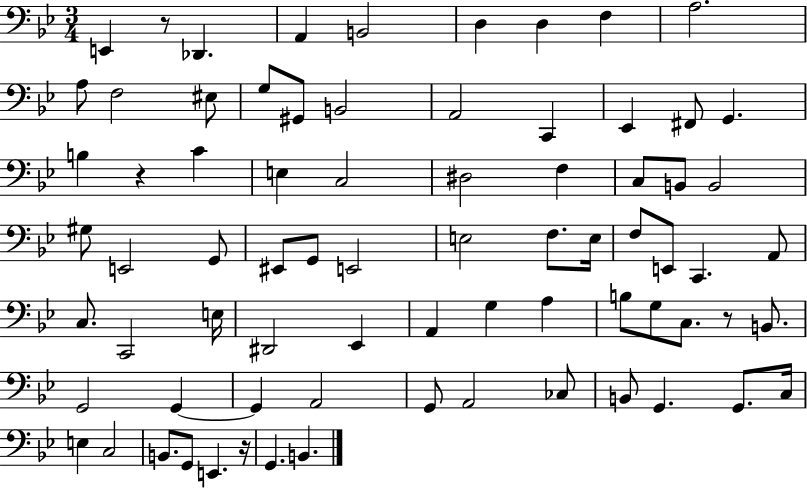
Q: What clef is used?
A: bass